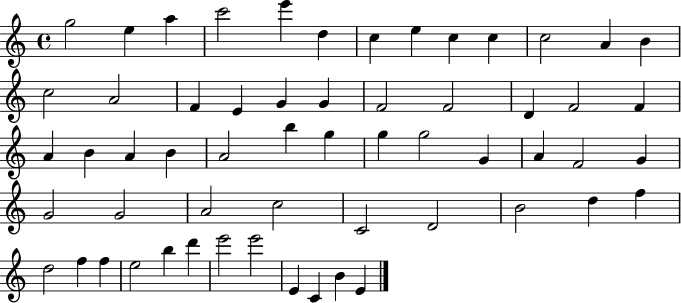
X:1
T:
M:C
L:1/8
K:C
g4 e2 a2 | c'4 e'2 d2 | c2 e2 c2 c2 | c4 A2 B2 |
c4 A4 | F2 E2 G2 G2 | F4 F4 | D2 F4 F2 |
A2 B2 A2 B2 | A4 b2 g2 | g2 g4 G2 | A2 F4 G2 |
G4 G4 | A4 c4 | C4 D4 | B4 d2 f2 |
d4 f2 f2 | e4 b2 d'2 | e'4 e'4 | E2 C2 B2 E2 |]